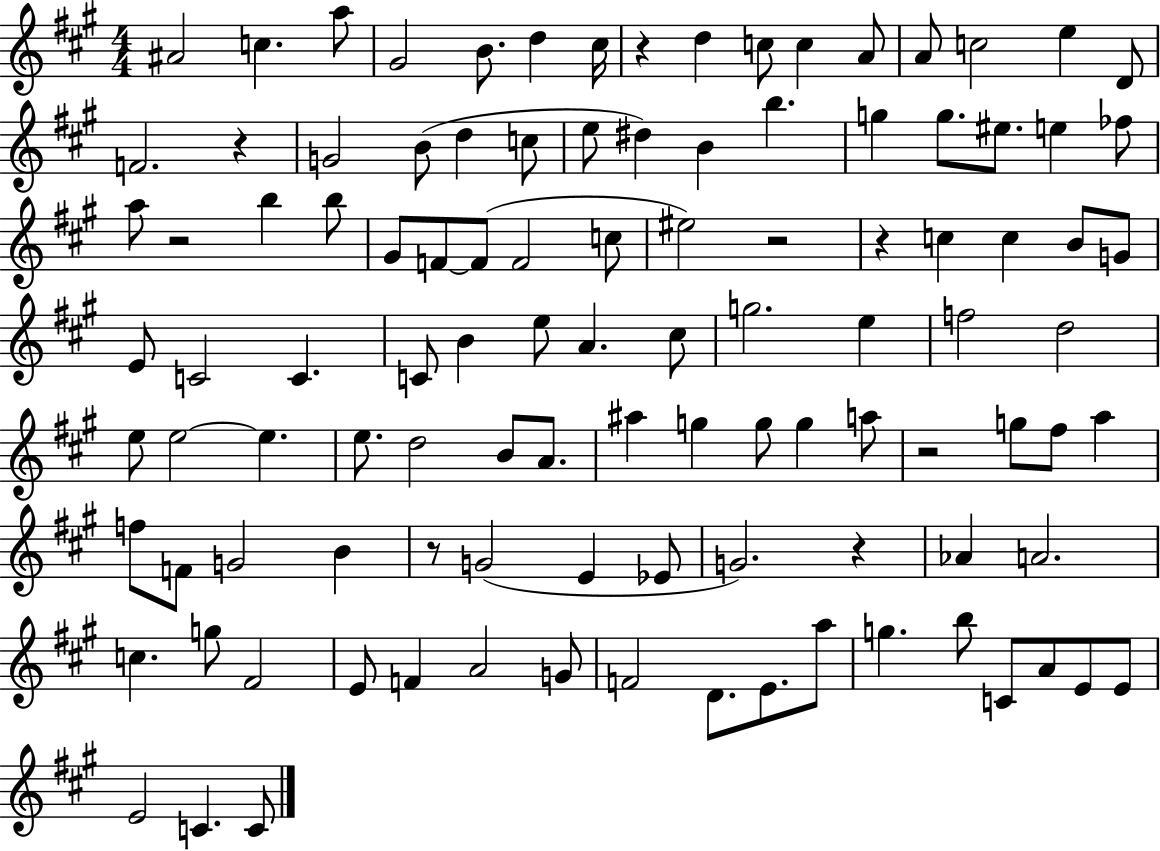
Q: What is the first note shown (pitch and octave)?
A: A#4